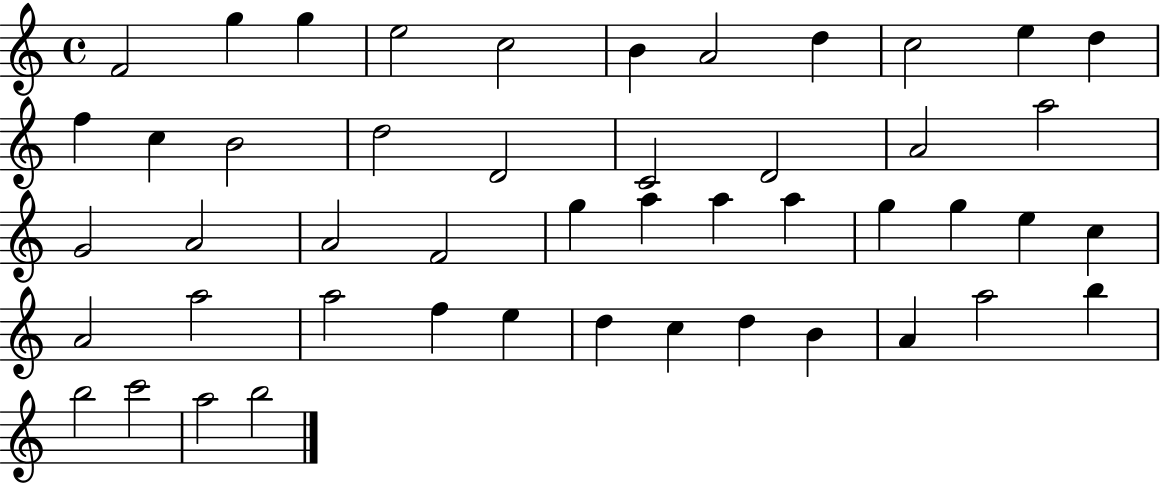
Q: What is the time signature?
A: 4/4